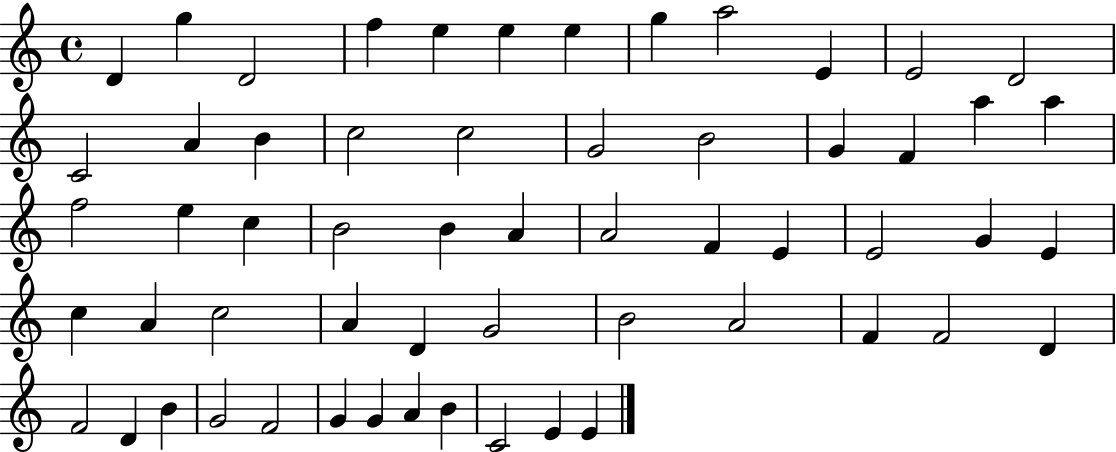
{
  \clef treble
  \time 4/4
  \defaultTimeSignature
  \key c \major
  d'4 g''4 d'2 | f''4 e''4 e''4 e''4 | g''4 a''2 e'4 | e'2 d'2 | \break c'2 a'4 b'4 | c''2 c''2 | g'2 b'2 | g'4 f'4 a''4 a''4 | \break f''2 e''4 c''4 | b'2 b'4 a'4 | a'2 f'4 e'4 | e'2 g'4 e'4 | \break c''4 a'4 c''2 | a'4 d'4 g'2 | b'2 a'2 | f'4 f'2 d'4 | \break f'2 d'4 b'4 | g'2 f'2 | g'4 g'4 a'4 b'4 | c'2 e'4 e'4 | \break \bar "|."
}